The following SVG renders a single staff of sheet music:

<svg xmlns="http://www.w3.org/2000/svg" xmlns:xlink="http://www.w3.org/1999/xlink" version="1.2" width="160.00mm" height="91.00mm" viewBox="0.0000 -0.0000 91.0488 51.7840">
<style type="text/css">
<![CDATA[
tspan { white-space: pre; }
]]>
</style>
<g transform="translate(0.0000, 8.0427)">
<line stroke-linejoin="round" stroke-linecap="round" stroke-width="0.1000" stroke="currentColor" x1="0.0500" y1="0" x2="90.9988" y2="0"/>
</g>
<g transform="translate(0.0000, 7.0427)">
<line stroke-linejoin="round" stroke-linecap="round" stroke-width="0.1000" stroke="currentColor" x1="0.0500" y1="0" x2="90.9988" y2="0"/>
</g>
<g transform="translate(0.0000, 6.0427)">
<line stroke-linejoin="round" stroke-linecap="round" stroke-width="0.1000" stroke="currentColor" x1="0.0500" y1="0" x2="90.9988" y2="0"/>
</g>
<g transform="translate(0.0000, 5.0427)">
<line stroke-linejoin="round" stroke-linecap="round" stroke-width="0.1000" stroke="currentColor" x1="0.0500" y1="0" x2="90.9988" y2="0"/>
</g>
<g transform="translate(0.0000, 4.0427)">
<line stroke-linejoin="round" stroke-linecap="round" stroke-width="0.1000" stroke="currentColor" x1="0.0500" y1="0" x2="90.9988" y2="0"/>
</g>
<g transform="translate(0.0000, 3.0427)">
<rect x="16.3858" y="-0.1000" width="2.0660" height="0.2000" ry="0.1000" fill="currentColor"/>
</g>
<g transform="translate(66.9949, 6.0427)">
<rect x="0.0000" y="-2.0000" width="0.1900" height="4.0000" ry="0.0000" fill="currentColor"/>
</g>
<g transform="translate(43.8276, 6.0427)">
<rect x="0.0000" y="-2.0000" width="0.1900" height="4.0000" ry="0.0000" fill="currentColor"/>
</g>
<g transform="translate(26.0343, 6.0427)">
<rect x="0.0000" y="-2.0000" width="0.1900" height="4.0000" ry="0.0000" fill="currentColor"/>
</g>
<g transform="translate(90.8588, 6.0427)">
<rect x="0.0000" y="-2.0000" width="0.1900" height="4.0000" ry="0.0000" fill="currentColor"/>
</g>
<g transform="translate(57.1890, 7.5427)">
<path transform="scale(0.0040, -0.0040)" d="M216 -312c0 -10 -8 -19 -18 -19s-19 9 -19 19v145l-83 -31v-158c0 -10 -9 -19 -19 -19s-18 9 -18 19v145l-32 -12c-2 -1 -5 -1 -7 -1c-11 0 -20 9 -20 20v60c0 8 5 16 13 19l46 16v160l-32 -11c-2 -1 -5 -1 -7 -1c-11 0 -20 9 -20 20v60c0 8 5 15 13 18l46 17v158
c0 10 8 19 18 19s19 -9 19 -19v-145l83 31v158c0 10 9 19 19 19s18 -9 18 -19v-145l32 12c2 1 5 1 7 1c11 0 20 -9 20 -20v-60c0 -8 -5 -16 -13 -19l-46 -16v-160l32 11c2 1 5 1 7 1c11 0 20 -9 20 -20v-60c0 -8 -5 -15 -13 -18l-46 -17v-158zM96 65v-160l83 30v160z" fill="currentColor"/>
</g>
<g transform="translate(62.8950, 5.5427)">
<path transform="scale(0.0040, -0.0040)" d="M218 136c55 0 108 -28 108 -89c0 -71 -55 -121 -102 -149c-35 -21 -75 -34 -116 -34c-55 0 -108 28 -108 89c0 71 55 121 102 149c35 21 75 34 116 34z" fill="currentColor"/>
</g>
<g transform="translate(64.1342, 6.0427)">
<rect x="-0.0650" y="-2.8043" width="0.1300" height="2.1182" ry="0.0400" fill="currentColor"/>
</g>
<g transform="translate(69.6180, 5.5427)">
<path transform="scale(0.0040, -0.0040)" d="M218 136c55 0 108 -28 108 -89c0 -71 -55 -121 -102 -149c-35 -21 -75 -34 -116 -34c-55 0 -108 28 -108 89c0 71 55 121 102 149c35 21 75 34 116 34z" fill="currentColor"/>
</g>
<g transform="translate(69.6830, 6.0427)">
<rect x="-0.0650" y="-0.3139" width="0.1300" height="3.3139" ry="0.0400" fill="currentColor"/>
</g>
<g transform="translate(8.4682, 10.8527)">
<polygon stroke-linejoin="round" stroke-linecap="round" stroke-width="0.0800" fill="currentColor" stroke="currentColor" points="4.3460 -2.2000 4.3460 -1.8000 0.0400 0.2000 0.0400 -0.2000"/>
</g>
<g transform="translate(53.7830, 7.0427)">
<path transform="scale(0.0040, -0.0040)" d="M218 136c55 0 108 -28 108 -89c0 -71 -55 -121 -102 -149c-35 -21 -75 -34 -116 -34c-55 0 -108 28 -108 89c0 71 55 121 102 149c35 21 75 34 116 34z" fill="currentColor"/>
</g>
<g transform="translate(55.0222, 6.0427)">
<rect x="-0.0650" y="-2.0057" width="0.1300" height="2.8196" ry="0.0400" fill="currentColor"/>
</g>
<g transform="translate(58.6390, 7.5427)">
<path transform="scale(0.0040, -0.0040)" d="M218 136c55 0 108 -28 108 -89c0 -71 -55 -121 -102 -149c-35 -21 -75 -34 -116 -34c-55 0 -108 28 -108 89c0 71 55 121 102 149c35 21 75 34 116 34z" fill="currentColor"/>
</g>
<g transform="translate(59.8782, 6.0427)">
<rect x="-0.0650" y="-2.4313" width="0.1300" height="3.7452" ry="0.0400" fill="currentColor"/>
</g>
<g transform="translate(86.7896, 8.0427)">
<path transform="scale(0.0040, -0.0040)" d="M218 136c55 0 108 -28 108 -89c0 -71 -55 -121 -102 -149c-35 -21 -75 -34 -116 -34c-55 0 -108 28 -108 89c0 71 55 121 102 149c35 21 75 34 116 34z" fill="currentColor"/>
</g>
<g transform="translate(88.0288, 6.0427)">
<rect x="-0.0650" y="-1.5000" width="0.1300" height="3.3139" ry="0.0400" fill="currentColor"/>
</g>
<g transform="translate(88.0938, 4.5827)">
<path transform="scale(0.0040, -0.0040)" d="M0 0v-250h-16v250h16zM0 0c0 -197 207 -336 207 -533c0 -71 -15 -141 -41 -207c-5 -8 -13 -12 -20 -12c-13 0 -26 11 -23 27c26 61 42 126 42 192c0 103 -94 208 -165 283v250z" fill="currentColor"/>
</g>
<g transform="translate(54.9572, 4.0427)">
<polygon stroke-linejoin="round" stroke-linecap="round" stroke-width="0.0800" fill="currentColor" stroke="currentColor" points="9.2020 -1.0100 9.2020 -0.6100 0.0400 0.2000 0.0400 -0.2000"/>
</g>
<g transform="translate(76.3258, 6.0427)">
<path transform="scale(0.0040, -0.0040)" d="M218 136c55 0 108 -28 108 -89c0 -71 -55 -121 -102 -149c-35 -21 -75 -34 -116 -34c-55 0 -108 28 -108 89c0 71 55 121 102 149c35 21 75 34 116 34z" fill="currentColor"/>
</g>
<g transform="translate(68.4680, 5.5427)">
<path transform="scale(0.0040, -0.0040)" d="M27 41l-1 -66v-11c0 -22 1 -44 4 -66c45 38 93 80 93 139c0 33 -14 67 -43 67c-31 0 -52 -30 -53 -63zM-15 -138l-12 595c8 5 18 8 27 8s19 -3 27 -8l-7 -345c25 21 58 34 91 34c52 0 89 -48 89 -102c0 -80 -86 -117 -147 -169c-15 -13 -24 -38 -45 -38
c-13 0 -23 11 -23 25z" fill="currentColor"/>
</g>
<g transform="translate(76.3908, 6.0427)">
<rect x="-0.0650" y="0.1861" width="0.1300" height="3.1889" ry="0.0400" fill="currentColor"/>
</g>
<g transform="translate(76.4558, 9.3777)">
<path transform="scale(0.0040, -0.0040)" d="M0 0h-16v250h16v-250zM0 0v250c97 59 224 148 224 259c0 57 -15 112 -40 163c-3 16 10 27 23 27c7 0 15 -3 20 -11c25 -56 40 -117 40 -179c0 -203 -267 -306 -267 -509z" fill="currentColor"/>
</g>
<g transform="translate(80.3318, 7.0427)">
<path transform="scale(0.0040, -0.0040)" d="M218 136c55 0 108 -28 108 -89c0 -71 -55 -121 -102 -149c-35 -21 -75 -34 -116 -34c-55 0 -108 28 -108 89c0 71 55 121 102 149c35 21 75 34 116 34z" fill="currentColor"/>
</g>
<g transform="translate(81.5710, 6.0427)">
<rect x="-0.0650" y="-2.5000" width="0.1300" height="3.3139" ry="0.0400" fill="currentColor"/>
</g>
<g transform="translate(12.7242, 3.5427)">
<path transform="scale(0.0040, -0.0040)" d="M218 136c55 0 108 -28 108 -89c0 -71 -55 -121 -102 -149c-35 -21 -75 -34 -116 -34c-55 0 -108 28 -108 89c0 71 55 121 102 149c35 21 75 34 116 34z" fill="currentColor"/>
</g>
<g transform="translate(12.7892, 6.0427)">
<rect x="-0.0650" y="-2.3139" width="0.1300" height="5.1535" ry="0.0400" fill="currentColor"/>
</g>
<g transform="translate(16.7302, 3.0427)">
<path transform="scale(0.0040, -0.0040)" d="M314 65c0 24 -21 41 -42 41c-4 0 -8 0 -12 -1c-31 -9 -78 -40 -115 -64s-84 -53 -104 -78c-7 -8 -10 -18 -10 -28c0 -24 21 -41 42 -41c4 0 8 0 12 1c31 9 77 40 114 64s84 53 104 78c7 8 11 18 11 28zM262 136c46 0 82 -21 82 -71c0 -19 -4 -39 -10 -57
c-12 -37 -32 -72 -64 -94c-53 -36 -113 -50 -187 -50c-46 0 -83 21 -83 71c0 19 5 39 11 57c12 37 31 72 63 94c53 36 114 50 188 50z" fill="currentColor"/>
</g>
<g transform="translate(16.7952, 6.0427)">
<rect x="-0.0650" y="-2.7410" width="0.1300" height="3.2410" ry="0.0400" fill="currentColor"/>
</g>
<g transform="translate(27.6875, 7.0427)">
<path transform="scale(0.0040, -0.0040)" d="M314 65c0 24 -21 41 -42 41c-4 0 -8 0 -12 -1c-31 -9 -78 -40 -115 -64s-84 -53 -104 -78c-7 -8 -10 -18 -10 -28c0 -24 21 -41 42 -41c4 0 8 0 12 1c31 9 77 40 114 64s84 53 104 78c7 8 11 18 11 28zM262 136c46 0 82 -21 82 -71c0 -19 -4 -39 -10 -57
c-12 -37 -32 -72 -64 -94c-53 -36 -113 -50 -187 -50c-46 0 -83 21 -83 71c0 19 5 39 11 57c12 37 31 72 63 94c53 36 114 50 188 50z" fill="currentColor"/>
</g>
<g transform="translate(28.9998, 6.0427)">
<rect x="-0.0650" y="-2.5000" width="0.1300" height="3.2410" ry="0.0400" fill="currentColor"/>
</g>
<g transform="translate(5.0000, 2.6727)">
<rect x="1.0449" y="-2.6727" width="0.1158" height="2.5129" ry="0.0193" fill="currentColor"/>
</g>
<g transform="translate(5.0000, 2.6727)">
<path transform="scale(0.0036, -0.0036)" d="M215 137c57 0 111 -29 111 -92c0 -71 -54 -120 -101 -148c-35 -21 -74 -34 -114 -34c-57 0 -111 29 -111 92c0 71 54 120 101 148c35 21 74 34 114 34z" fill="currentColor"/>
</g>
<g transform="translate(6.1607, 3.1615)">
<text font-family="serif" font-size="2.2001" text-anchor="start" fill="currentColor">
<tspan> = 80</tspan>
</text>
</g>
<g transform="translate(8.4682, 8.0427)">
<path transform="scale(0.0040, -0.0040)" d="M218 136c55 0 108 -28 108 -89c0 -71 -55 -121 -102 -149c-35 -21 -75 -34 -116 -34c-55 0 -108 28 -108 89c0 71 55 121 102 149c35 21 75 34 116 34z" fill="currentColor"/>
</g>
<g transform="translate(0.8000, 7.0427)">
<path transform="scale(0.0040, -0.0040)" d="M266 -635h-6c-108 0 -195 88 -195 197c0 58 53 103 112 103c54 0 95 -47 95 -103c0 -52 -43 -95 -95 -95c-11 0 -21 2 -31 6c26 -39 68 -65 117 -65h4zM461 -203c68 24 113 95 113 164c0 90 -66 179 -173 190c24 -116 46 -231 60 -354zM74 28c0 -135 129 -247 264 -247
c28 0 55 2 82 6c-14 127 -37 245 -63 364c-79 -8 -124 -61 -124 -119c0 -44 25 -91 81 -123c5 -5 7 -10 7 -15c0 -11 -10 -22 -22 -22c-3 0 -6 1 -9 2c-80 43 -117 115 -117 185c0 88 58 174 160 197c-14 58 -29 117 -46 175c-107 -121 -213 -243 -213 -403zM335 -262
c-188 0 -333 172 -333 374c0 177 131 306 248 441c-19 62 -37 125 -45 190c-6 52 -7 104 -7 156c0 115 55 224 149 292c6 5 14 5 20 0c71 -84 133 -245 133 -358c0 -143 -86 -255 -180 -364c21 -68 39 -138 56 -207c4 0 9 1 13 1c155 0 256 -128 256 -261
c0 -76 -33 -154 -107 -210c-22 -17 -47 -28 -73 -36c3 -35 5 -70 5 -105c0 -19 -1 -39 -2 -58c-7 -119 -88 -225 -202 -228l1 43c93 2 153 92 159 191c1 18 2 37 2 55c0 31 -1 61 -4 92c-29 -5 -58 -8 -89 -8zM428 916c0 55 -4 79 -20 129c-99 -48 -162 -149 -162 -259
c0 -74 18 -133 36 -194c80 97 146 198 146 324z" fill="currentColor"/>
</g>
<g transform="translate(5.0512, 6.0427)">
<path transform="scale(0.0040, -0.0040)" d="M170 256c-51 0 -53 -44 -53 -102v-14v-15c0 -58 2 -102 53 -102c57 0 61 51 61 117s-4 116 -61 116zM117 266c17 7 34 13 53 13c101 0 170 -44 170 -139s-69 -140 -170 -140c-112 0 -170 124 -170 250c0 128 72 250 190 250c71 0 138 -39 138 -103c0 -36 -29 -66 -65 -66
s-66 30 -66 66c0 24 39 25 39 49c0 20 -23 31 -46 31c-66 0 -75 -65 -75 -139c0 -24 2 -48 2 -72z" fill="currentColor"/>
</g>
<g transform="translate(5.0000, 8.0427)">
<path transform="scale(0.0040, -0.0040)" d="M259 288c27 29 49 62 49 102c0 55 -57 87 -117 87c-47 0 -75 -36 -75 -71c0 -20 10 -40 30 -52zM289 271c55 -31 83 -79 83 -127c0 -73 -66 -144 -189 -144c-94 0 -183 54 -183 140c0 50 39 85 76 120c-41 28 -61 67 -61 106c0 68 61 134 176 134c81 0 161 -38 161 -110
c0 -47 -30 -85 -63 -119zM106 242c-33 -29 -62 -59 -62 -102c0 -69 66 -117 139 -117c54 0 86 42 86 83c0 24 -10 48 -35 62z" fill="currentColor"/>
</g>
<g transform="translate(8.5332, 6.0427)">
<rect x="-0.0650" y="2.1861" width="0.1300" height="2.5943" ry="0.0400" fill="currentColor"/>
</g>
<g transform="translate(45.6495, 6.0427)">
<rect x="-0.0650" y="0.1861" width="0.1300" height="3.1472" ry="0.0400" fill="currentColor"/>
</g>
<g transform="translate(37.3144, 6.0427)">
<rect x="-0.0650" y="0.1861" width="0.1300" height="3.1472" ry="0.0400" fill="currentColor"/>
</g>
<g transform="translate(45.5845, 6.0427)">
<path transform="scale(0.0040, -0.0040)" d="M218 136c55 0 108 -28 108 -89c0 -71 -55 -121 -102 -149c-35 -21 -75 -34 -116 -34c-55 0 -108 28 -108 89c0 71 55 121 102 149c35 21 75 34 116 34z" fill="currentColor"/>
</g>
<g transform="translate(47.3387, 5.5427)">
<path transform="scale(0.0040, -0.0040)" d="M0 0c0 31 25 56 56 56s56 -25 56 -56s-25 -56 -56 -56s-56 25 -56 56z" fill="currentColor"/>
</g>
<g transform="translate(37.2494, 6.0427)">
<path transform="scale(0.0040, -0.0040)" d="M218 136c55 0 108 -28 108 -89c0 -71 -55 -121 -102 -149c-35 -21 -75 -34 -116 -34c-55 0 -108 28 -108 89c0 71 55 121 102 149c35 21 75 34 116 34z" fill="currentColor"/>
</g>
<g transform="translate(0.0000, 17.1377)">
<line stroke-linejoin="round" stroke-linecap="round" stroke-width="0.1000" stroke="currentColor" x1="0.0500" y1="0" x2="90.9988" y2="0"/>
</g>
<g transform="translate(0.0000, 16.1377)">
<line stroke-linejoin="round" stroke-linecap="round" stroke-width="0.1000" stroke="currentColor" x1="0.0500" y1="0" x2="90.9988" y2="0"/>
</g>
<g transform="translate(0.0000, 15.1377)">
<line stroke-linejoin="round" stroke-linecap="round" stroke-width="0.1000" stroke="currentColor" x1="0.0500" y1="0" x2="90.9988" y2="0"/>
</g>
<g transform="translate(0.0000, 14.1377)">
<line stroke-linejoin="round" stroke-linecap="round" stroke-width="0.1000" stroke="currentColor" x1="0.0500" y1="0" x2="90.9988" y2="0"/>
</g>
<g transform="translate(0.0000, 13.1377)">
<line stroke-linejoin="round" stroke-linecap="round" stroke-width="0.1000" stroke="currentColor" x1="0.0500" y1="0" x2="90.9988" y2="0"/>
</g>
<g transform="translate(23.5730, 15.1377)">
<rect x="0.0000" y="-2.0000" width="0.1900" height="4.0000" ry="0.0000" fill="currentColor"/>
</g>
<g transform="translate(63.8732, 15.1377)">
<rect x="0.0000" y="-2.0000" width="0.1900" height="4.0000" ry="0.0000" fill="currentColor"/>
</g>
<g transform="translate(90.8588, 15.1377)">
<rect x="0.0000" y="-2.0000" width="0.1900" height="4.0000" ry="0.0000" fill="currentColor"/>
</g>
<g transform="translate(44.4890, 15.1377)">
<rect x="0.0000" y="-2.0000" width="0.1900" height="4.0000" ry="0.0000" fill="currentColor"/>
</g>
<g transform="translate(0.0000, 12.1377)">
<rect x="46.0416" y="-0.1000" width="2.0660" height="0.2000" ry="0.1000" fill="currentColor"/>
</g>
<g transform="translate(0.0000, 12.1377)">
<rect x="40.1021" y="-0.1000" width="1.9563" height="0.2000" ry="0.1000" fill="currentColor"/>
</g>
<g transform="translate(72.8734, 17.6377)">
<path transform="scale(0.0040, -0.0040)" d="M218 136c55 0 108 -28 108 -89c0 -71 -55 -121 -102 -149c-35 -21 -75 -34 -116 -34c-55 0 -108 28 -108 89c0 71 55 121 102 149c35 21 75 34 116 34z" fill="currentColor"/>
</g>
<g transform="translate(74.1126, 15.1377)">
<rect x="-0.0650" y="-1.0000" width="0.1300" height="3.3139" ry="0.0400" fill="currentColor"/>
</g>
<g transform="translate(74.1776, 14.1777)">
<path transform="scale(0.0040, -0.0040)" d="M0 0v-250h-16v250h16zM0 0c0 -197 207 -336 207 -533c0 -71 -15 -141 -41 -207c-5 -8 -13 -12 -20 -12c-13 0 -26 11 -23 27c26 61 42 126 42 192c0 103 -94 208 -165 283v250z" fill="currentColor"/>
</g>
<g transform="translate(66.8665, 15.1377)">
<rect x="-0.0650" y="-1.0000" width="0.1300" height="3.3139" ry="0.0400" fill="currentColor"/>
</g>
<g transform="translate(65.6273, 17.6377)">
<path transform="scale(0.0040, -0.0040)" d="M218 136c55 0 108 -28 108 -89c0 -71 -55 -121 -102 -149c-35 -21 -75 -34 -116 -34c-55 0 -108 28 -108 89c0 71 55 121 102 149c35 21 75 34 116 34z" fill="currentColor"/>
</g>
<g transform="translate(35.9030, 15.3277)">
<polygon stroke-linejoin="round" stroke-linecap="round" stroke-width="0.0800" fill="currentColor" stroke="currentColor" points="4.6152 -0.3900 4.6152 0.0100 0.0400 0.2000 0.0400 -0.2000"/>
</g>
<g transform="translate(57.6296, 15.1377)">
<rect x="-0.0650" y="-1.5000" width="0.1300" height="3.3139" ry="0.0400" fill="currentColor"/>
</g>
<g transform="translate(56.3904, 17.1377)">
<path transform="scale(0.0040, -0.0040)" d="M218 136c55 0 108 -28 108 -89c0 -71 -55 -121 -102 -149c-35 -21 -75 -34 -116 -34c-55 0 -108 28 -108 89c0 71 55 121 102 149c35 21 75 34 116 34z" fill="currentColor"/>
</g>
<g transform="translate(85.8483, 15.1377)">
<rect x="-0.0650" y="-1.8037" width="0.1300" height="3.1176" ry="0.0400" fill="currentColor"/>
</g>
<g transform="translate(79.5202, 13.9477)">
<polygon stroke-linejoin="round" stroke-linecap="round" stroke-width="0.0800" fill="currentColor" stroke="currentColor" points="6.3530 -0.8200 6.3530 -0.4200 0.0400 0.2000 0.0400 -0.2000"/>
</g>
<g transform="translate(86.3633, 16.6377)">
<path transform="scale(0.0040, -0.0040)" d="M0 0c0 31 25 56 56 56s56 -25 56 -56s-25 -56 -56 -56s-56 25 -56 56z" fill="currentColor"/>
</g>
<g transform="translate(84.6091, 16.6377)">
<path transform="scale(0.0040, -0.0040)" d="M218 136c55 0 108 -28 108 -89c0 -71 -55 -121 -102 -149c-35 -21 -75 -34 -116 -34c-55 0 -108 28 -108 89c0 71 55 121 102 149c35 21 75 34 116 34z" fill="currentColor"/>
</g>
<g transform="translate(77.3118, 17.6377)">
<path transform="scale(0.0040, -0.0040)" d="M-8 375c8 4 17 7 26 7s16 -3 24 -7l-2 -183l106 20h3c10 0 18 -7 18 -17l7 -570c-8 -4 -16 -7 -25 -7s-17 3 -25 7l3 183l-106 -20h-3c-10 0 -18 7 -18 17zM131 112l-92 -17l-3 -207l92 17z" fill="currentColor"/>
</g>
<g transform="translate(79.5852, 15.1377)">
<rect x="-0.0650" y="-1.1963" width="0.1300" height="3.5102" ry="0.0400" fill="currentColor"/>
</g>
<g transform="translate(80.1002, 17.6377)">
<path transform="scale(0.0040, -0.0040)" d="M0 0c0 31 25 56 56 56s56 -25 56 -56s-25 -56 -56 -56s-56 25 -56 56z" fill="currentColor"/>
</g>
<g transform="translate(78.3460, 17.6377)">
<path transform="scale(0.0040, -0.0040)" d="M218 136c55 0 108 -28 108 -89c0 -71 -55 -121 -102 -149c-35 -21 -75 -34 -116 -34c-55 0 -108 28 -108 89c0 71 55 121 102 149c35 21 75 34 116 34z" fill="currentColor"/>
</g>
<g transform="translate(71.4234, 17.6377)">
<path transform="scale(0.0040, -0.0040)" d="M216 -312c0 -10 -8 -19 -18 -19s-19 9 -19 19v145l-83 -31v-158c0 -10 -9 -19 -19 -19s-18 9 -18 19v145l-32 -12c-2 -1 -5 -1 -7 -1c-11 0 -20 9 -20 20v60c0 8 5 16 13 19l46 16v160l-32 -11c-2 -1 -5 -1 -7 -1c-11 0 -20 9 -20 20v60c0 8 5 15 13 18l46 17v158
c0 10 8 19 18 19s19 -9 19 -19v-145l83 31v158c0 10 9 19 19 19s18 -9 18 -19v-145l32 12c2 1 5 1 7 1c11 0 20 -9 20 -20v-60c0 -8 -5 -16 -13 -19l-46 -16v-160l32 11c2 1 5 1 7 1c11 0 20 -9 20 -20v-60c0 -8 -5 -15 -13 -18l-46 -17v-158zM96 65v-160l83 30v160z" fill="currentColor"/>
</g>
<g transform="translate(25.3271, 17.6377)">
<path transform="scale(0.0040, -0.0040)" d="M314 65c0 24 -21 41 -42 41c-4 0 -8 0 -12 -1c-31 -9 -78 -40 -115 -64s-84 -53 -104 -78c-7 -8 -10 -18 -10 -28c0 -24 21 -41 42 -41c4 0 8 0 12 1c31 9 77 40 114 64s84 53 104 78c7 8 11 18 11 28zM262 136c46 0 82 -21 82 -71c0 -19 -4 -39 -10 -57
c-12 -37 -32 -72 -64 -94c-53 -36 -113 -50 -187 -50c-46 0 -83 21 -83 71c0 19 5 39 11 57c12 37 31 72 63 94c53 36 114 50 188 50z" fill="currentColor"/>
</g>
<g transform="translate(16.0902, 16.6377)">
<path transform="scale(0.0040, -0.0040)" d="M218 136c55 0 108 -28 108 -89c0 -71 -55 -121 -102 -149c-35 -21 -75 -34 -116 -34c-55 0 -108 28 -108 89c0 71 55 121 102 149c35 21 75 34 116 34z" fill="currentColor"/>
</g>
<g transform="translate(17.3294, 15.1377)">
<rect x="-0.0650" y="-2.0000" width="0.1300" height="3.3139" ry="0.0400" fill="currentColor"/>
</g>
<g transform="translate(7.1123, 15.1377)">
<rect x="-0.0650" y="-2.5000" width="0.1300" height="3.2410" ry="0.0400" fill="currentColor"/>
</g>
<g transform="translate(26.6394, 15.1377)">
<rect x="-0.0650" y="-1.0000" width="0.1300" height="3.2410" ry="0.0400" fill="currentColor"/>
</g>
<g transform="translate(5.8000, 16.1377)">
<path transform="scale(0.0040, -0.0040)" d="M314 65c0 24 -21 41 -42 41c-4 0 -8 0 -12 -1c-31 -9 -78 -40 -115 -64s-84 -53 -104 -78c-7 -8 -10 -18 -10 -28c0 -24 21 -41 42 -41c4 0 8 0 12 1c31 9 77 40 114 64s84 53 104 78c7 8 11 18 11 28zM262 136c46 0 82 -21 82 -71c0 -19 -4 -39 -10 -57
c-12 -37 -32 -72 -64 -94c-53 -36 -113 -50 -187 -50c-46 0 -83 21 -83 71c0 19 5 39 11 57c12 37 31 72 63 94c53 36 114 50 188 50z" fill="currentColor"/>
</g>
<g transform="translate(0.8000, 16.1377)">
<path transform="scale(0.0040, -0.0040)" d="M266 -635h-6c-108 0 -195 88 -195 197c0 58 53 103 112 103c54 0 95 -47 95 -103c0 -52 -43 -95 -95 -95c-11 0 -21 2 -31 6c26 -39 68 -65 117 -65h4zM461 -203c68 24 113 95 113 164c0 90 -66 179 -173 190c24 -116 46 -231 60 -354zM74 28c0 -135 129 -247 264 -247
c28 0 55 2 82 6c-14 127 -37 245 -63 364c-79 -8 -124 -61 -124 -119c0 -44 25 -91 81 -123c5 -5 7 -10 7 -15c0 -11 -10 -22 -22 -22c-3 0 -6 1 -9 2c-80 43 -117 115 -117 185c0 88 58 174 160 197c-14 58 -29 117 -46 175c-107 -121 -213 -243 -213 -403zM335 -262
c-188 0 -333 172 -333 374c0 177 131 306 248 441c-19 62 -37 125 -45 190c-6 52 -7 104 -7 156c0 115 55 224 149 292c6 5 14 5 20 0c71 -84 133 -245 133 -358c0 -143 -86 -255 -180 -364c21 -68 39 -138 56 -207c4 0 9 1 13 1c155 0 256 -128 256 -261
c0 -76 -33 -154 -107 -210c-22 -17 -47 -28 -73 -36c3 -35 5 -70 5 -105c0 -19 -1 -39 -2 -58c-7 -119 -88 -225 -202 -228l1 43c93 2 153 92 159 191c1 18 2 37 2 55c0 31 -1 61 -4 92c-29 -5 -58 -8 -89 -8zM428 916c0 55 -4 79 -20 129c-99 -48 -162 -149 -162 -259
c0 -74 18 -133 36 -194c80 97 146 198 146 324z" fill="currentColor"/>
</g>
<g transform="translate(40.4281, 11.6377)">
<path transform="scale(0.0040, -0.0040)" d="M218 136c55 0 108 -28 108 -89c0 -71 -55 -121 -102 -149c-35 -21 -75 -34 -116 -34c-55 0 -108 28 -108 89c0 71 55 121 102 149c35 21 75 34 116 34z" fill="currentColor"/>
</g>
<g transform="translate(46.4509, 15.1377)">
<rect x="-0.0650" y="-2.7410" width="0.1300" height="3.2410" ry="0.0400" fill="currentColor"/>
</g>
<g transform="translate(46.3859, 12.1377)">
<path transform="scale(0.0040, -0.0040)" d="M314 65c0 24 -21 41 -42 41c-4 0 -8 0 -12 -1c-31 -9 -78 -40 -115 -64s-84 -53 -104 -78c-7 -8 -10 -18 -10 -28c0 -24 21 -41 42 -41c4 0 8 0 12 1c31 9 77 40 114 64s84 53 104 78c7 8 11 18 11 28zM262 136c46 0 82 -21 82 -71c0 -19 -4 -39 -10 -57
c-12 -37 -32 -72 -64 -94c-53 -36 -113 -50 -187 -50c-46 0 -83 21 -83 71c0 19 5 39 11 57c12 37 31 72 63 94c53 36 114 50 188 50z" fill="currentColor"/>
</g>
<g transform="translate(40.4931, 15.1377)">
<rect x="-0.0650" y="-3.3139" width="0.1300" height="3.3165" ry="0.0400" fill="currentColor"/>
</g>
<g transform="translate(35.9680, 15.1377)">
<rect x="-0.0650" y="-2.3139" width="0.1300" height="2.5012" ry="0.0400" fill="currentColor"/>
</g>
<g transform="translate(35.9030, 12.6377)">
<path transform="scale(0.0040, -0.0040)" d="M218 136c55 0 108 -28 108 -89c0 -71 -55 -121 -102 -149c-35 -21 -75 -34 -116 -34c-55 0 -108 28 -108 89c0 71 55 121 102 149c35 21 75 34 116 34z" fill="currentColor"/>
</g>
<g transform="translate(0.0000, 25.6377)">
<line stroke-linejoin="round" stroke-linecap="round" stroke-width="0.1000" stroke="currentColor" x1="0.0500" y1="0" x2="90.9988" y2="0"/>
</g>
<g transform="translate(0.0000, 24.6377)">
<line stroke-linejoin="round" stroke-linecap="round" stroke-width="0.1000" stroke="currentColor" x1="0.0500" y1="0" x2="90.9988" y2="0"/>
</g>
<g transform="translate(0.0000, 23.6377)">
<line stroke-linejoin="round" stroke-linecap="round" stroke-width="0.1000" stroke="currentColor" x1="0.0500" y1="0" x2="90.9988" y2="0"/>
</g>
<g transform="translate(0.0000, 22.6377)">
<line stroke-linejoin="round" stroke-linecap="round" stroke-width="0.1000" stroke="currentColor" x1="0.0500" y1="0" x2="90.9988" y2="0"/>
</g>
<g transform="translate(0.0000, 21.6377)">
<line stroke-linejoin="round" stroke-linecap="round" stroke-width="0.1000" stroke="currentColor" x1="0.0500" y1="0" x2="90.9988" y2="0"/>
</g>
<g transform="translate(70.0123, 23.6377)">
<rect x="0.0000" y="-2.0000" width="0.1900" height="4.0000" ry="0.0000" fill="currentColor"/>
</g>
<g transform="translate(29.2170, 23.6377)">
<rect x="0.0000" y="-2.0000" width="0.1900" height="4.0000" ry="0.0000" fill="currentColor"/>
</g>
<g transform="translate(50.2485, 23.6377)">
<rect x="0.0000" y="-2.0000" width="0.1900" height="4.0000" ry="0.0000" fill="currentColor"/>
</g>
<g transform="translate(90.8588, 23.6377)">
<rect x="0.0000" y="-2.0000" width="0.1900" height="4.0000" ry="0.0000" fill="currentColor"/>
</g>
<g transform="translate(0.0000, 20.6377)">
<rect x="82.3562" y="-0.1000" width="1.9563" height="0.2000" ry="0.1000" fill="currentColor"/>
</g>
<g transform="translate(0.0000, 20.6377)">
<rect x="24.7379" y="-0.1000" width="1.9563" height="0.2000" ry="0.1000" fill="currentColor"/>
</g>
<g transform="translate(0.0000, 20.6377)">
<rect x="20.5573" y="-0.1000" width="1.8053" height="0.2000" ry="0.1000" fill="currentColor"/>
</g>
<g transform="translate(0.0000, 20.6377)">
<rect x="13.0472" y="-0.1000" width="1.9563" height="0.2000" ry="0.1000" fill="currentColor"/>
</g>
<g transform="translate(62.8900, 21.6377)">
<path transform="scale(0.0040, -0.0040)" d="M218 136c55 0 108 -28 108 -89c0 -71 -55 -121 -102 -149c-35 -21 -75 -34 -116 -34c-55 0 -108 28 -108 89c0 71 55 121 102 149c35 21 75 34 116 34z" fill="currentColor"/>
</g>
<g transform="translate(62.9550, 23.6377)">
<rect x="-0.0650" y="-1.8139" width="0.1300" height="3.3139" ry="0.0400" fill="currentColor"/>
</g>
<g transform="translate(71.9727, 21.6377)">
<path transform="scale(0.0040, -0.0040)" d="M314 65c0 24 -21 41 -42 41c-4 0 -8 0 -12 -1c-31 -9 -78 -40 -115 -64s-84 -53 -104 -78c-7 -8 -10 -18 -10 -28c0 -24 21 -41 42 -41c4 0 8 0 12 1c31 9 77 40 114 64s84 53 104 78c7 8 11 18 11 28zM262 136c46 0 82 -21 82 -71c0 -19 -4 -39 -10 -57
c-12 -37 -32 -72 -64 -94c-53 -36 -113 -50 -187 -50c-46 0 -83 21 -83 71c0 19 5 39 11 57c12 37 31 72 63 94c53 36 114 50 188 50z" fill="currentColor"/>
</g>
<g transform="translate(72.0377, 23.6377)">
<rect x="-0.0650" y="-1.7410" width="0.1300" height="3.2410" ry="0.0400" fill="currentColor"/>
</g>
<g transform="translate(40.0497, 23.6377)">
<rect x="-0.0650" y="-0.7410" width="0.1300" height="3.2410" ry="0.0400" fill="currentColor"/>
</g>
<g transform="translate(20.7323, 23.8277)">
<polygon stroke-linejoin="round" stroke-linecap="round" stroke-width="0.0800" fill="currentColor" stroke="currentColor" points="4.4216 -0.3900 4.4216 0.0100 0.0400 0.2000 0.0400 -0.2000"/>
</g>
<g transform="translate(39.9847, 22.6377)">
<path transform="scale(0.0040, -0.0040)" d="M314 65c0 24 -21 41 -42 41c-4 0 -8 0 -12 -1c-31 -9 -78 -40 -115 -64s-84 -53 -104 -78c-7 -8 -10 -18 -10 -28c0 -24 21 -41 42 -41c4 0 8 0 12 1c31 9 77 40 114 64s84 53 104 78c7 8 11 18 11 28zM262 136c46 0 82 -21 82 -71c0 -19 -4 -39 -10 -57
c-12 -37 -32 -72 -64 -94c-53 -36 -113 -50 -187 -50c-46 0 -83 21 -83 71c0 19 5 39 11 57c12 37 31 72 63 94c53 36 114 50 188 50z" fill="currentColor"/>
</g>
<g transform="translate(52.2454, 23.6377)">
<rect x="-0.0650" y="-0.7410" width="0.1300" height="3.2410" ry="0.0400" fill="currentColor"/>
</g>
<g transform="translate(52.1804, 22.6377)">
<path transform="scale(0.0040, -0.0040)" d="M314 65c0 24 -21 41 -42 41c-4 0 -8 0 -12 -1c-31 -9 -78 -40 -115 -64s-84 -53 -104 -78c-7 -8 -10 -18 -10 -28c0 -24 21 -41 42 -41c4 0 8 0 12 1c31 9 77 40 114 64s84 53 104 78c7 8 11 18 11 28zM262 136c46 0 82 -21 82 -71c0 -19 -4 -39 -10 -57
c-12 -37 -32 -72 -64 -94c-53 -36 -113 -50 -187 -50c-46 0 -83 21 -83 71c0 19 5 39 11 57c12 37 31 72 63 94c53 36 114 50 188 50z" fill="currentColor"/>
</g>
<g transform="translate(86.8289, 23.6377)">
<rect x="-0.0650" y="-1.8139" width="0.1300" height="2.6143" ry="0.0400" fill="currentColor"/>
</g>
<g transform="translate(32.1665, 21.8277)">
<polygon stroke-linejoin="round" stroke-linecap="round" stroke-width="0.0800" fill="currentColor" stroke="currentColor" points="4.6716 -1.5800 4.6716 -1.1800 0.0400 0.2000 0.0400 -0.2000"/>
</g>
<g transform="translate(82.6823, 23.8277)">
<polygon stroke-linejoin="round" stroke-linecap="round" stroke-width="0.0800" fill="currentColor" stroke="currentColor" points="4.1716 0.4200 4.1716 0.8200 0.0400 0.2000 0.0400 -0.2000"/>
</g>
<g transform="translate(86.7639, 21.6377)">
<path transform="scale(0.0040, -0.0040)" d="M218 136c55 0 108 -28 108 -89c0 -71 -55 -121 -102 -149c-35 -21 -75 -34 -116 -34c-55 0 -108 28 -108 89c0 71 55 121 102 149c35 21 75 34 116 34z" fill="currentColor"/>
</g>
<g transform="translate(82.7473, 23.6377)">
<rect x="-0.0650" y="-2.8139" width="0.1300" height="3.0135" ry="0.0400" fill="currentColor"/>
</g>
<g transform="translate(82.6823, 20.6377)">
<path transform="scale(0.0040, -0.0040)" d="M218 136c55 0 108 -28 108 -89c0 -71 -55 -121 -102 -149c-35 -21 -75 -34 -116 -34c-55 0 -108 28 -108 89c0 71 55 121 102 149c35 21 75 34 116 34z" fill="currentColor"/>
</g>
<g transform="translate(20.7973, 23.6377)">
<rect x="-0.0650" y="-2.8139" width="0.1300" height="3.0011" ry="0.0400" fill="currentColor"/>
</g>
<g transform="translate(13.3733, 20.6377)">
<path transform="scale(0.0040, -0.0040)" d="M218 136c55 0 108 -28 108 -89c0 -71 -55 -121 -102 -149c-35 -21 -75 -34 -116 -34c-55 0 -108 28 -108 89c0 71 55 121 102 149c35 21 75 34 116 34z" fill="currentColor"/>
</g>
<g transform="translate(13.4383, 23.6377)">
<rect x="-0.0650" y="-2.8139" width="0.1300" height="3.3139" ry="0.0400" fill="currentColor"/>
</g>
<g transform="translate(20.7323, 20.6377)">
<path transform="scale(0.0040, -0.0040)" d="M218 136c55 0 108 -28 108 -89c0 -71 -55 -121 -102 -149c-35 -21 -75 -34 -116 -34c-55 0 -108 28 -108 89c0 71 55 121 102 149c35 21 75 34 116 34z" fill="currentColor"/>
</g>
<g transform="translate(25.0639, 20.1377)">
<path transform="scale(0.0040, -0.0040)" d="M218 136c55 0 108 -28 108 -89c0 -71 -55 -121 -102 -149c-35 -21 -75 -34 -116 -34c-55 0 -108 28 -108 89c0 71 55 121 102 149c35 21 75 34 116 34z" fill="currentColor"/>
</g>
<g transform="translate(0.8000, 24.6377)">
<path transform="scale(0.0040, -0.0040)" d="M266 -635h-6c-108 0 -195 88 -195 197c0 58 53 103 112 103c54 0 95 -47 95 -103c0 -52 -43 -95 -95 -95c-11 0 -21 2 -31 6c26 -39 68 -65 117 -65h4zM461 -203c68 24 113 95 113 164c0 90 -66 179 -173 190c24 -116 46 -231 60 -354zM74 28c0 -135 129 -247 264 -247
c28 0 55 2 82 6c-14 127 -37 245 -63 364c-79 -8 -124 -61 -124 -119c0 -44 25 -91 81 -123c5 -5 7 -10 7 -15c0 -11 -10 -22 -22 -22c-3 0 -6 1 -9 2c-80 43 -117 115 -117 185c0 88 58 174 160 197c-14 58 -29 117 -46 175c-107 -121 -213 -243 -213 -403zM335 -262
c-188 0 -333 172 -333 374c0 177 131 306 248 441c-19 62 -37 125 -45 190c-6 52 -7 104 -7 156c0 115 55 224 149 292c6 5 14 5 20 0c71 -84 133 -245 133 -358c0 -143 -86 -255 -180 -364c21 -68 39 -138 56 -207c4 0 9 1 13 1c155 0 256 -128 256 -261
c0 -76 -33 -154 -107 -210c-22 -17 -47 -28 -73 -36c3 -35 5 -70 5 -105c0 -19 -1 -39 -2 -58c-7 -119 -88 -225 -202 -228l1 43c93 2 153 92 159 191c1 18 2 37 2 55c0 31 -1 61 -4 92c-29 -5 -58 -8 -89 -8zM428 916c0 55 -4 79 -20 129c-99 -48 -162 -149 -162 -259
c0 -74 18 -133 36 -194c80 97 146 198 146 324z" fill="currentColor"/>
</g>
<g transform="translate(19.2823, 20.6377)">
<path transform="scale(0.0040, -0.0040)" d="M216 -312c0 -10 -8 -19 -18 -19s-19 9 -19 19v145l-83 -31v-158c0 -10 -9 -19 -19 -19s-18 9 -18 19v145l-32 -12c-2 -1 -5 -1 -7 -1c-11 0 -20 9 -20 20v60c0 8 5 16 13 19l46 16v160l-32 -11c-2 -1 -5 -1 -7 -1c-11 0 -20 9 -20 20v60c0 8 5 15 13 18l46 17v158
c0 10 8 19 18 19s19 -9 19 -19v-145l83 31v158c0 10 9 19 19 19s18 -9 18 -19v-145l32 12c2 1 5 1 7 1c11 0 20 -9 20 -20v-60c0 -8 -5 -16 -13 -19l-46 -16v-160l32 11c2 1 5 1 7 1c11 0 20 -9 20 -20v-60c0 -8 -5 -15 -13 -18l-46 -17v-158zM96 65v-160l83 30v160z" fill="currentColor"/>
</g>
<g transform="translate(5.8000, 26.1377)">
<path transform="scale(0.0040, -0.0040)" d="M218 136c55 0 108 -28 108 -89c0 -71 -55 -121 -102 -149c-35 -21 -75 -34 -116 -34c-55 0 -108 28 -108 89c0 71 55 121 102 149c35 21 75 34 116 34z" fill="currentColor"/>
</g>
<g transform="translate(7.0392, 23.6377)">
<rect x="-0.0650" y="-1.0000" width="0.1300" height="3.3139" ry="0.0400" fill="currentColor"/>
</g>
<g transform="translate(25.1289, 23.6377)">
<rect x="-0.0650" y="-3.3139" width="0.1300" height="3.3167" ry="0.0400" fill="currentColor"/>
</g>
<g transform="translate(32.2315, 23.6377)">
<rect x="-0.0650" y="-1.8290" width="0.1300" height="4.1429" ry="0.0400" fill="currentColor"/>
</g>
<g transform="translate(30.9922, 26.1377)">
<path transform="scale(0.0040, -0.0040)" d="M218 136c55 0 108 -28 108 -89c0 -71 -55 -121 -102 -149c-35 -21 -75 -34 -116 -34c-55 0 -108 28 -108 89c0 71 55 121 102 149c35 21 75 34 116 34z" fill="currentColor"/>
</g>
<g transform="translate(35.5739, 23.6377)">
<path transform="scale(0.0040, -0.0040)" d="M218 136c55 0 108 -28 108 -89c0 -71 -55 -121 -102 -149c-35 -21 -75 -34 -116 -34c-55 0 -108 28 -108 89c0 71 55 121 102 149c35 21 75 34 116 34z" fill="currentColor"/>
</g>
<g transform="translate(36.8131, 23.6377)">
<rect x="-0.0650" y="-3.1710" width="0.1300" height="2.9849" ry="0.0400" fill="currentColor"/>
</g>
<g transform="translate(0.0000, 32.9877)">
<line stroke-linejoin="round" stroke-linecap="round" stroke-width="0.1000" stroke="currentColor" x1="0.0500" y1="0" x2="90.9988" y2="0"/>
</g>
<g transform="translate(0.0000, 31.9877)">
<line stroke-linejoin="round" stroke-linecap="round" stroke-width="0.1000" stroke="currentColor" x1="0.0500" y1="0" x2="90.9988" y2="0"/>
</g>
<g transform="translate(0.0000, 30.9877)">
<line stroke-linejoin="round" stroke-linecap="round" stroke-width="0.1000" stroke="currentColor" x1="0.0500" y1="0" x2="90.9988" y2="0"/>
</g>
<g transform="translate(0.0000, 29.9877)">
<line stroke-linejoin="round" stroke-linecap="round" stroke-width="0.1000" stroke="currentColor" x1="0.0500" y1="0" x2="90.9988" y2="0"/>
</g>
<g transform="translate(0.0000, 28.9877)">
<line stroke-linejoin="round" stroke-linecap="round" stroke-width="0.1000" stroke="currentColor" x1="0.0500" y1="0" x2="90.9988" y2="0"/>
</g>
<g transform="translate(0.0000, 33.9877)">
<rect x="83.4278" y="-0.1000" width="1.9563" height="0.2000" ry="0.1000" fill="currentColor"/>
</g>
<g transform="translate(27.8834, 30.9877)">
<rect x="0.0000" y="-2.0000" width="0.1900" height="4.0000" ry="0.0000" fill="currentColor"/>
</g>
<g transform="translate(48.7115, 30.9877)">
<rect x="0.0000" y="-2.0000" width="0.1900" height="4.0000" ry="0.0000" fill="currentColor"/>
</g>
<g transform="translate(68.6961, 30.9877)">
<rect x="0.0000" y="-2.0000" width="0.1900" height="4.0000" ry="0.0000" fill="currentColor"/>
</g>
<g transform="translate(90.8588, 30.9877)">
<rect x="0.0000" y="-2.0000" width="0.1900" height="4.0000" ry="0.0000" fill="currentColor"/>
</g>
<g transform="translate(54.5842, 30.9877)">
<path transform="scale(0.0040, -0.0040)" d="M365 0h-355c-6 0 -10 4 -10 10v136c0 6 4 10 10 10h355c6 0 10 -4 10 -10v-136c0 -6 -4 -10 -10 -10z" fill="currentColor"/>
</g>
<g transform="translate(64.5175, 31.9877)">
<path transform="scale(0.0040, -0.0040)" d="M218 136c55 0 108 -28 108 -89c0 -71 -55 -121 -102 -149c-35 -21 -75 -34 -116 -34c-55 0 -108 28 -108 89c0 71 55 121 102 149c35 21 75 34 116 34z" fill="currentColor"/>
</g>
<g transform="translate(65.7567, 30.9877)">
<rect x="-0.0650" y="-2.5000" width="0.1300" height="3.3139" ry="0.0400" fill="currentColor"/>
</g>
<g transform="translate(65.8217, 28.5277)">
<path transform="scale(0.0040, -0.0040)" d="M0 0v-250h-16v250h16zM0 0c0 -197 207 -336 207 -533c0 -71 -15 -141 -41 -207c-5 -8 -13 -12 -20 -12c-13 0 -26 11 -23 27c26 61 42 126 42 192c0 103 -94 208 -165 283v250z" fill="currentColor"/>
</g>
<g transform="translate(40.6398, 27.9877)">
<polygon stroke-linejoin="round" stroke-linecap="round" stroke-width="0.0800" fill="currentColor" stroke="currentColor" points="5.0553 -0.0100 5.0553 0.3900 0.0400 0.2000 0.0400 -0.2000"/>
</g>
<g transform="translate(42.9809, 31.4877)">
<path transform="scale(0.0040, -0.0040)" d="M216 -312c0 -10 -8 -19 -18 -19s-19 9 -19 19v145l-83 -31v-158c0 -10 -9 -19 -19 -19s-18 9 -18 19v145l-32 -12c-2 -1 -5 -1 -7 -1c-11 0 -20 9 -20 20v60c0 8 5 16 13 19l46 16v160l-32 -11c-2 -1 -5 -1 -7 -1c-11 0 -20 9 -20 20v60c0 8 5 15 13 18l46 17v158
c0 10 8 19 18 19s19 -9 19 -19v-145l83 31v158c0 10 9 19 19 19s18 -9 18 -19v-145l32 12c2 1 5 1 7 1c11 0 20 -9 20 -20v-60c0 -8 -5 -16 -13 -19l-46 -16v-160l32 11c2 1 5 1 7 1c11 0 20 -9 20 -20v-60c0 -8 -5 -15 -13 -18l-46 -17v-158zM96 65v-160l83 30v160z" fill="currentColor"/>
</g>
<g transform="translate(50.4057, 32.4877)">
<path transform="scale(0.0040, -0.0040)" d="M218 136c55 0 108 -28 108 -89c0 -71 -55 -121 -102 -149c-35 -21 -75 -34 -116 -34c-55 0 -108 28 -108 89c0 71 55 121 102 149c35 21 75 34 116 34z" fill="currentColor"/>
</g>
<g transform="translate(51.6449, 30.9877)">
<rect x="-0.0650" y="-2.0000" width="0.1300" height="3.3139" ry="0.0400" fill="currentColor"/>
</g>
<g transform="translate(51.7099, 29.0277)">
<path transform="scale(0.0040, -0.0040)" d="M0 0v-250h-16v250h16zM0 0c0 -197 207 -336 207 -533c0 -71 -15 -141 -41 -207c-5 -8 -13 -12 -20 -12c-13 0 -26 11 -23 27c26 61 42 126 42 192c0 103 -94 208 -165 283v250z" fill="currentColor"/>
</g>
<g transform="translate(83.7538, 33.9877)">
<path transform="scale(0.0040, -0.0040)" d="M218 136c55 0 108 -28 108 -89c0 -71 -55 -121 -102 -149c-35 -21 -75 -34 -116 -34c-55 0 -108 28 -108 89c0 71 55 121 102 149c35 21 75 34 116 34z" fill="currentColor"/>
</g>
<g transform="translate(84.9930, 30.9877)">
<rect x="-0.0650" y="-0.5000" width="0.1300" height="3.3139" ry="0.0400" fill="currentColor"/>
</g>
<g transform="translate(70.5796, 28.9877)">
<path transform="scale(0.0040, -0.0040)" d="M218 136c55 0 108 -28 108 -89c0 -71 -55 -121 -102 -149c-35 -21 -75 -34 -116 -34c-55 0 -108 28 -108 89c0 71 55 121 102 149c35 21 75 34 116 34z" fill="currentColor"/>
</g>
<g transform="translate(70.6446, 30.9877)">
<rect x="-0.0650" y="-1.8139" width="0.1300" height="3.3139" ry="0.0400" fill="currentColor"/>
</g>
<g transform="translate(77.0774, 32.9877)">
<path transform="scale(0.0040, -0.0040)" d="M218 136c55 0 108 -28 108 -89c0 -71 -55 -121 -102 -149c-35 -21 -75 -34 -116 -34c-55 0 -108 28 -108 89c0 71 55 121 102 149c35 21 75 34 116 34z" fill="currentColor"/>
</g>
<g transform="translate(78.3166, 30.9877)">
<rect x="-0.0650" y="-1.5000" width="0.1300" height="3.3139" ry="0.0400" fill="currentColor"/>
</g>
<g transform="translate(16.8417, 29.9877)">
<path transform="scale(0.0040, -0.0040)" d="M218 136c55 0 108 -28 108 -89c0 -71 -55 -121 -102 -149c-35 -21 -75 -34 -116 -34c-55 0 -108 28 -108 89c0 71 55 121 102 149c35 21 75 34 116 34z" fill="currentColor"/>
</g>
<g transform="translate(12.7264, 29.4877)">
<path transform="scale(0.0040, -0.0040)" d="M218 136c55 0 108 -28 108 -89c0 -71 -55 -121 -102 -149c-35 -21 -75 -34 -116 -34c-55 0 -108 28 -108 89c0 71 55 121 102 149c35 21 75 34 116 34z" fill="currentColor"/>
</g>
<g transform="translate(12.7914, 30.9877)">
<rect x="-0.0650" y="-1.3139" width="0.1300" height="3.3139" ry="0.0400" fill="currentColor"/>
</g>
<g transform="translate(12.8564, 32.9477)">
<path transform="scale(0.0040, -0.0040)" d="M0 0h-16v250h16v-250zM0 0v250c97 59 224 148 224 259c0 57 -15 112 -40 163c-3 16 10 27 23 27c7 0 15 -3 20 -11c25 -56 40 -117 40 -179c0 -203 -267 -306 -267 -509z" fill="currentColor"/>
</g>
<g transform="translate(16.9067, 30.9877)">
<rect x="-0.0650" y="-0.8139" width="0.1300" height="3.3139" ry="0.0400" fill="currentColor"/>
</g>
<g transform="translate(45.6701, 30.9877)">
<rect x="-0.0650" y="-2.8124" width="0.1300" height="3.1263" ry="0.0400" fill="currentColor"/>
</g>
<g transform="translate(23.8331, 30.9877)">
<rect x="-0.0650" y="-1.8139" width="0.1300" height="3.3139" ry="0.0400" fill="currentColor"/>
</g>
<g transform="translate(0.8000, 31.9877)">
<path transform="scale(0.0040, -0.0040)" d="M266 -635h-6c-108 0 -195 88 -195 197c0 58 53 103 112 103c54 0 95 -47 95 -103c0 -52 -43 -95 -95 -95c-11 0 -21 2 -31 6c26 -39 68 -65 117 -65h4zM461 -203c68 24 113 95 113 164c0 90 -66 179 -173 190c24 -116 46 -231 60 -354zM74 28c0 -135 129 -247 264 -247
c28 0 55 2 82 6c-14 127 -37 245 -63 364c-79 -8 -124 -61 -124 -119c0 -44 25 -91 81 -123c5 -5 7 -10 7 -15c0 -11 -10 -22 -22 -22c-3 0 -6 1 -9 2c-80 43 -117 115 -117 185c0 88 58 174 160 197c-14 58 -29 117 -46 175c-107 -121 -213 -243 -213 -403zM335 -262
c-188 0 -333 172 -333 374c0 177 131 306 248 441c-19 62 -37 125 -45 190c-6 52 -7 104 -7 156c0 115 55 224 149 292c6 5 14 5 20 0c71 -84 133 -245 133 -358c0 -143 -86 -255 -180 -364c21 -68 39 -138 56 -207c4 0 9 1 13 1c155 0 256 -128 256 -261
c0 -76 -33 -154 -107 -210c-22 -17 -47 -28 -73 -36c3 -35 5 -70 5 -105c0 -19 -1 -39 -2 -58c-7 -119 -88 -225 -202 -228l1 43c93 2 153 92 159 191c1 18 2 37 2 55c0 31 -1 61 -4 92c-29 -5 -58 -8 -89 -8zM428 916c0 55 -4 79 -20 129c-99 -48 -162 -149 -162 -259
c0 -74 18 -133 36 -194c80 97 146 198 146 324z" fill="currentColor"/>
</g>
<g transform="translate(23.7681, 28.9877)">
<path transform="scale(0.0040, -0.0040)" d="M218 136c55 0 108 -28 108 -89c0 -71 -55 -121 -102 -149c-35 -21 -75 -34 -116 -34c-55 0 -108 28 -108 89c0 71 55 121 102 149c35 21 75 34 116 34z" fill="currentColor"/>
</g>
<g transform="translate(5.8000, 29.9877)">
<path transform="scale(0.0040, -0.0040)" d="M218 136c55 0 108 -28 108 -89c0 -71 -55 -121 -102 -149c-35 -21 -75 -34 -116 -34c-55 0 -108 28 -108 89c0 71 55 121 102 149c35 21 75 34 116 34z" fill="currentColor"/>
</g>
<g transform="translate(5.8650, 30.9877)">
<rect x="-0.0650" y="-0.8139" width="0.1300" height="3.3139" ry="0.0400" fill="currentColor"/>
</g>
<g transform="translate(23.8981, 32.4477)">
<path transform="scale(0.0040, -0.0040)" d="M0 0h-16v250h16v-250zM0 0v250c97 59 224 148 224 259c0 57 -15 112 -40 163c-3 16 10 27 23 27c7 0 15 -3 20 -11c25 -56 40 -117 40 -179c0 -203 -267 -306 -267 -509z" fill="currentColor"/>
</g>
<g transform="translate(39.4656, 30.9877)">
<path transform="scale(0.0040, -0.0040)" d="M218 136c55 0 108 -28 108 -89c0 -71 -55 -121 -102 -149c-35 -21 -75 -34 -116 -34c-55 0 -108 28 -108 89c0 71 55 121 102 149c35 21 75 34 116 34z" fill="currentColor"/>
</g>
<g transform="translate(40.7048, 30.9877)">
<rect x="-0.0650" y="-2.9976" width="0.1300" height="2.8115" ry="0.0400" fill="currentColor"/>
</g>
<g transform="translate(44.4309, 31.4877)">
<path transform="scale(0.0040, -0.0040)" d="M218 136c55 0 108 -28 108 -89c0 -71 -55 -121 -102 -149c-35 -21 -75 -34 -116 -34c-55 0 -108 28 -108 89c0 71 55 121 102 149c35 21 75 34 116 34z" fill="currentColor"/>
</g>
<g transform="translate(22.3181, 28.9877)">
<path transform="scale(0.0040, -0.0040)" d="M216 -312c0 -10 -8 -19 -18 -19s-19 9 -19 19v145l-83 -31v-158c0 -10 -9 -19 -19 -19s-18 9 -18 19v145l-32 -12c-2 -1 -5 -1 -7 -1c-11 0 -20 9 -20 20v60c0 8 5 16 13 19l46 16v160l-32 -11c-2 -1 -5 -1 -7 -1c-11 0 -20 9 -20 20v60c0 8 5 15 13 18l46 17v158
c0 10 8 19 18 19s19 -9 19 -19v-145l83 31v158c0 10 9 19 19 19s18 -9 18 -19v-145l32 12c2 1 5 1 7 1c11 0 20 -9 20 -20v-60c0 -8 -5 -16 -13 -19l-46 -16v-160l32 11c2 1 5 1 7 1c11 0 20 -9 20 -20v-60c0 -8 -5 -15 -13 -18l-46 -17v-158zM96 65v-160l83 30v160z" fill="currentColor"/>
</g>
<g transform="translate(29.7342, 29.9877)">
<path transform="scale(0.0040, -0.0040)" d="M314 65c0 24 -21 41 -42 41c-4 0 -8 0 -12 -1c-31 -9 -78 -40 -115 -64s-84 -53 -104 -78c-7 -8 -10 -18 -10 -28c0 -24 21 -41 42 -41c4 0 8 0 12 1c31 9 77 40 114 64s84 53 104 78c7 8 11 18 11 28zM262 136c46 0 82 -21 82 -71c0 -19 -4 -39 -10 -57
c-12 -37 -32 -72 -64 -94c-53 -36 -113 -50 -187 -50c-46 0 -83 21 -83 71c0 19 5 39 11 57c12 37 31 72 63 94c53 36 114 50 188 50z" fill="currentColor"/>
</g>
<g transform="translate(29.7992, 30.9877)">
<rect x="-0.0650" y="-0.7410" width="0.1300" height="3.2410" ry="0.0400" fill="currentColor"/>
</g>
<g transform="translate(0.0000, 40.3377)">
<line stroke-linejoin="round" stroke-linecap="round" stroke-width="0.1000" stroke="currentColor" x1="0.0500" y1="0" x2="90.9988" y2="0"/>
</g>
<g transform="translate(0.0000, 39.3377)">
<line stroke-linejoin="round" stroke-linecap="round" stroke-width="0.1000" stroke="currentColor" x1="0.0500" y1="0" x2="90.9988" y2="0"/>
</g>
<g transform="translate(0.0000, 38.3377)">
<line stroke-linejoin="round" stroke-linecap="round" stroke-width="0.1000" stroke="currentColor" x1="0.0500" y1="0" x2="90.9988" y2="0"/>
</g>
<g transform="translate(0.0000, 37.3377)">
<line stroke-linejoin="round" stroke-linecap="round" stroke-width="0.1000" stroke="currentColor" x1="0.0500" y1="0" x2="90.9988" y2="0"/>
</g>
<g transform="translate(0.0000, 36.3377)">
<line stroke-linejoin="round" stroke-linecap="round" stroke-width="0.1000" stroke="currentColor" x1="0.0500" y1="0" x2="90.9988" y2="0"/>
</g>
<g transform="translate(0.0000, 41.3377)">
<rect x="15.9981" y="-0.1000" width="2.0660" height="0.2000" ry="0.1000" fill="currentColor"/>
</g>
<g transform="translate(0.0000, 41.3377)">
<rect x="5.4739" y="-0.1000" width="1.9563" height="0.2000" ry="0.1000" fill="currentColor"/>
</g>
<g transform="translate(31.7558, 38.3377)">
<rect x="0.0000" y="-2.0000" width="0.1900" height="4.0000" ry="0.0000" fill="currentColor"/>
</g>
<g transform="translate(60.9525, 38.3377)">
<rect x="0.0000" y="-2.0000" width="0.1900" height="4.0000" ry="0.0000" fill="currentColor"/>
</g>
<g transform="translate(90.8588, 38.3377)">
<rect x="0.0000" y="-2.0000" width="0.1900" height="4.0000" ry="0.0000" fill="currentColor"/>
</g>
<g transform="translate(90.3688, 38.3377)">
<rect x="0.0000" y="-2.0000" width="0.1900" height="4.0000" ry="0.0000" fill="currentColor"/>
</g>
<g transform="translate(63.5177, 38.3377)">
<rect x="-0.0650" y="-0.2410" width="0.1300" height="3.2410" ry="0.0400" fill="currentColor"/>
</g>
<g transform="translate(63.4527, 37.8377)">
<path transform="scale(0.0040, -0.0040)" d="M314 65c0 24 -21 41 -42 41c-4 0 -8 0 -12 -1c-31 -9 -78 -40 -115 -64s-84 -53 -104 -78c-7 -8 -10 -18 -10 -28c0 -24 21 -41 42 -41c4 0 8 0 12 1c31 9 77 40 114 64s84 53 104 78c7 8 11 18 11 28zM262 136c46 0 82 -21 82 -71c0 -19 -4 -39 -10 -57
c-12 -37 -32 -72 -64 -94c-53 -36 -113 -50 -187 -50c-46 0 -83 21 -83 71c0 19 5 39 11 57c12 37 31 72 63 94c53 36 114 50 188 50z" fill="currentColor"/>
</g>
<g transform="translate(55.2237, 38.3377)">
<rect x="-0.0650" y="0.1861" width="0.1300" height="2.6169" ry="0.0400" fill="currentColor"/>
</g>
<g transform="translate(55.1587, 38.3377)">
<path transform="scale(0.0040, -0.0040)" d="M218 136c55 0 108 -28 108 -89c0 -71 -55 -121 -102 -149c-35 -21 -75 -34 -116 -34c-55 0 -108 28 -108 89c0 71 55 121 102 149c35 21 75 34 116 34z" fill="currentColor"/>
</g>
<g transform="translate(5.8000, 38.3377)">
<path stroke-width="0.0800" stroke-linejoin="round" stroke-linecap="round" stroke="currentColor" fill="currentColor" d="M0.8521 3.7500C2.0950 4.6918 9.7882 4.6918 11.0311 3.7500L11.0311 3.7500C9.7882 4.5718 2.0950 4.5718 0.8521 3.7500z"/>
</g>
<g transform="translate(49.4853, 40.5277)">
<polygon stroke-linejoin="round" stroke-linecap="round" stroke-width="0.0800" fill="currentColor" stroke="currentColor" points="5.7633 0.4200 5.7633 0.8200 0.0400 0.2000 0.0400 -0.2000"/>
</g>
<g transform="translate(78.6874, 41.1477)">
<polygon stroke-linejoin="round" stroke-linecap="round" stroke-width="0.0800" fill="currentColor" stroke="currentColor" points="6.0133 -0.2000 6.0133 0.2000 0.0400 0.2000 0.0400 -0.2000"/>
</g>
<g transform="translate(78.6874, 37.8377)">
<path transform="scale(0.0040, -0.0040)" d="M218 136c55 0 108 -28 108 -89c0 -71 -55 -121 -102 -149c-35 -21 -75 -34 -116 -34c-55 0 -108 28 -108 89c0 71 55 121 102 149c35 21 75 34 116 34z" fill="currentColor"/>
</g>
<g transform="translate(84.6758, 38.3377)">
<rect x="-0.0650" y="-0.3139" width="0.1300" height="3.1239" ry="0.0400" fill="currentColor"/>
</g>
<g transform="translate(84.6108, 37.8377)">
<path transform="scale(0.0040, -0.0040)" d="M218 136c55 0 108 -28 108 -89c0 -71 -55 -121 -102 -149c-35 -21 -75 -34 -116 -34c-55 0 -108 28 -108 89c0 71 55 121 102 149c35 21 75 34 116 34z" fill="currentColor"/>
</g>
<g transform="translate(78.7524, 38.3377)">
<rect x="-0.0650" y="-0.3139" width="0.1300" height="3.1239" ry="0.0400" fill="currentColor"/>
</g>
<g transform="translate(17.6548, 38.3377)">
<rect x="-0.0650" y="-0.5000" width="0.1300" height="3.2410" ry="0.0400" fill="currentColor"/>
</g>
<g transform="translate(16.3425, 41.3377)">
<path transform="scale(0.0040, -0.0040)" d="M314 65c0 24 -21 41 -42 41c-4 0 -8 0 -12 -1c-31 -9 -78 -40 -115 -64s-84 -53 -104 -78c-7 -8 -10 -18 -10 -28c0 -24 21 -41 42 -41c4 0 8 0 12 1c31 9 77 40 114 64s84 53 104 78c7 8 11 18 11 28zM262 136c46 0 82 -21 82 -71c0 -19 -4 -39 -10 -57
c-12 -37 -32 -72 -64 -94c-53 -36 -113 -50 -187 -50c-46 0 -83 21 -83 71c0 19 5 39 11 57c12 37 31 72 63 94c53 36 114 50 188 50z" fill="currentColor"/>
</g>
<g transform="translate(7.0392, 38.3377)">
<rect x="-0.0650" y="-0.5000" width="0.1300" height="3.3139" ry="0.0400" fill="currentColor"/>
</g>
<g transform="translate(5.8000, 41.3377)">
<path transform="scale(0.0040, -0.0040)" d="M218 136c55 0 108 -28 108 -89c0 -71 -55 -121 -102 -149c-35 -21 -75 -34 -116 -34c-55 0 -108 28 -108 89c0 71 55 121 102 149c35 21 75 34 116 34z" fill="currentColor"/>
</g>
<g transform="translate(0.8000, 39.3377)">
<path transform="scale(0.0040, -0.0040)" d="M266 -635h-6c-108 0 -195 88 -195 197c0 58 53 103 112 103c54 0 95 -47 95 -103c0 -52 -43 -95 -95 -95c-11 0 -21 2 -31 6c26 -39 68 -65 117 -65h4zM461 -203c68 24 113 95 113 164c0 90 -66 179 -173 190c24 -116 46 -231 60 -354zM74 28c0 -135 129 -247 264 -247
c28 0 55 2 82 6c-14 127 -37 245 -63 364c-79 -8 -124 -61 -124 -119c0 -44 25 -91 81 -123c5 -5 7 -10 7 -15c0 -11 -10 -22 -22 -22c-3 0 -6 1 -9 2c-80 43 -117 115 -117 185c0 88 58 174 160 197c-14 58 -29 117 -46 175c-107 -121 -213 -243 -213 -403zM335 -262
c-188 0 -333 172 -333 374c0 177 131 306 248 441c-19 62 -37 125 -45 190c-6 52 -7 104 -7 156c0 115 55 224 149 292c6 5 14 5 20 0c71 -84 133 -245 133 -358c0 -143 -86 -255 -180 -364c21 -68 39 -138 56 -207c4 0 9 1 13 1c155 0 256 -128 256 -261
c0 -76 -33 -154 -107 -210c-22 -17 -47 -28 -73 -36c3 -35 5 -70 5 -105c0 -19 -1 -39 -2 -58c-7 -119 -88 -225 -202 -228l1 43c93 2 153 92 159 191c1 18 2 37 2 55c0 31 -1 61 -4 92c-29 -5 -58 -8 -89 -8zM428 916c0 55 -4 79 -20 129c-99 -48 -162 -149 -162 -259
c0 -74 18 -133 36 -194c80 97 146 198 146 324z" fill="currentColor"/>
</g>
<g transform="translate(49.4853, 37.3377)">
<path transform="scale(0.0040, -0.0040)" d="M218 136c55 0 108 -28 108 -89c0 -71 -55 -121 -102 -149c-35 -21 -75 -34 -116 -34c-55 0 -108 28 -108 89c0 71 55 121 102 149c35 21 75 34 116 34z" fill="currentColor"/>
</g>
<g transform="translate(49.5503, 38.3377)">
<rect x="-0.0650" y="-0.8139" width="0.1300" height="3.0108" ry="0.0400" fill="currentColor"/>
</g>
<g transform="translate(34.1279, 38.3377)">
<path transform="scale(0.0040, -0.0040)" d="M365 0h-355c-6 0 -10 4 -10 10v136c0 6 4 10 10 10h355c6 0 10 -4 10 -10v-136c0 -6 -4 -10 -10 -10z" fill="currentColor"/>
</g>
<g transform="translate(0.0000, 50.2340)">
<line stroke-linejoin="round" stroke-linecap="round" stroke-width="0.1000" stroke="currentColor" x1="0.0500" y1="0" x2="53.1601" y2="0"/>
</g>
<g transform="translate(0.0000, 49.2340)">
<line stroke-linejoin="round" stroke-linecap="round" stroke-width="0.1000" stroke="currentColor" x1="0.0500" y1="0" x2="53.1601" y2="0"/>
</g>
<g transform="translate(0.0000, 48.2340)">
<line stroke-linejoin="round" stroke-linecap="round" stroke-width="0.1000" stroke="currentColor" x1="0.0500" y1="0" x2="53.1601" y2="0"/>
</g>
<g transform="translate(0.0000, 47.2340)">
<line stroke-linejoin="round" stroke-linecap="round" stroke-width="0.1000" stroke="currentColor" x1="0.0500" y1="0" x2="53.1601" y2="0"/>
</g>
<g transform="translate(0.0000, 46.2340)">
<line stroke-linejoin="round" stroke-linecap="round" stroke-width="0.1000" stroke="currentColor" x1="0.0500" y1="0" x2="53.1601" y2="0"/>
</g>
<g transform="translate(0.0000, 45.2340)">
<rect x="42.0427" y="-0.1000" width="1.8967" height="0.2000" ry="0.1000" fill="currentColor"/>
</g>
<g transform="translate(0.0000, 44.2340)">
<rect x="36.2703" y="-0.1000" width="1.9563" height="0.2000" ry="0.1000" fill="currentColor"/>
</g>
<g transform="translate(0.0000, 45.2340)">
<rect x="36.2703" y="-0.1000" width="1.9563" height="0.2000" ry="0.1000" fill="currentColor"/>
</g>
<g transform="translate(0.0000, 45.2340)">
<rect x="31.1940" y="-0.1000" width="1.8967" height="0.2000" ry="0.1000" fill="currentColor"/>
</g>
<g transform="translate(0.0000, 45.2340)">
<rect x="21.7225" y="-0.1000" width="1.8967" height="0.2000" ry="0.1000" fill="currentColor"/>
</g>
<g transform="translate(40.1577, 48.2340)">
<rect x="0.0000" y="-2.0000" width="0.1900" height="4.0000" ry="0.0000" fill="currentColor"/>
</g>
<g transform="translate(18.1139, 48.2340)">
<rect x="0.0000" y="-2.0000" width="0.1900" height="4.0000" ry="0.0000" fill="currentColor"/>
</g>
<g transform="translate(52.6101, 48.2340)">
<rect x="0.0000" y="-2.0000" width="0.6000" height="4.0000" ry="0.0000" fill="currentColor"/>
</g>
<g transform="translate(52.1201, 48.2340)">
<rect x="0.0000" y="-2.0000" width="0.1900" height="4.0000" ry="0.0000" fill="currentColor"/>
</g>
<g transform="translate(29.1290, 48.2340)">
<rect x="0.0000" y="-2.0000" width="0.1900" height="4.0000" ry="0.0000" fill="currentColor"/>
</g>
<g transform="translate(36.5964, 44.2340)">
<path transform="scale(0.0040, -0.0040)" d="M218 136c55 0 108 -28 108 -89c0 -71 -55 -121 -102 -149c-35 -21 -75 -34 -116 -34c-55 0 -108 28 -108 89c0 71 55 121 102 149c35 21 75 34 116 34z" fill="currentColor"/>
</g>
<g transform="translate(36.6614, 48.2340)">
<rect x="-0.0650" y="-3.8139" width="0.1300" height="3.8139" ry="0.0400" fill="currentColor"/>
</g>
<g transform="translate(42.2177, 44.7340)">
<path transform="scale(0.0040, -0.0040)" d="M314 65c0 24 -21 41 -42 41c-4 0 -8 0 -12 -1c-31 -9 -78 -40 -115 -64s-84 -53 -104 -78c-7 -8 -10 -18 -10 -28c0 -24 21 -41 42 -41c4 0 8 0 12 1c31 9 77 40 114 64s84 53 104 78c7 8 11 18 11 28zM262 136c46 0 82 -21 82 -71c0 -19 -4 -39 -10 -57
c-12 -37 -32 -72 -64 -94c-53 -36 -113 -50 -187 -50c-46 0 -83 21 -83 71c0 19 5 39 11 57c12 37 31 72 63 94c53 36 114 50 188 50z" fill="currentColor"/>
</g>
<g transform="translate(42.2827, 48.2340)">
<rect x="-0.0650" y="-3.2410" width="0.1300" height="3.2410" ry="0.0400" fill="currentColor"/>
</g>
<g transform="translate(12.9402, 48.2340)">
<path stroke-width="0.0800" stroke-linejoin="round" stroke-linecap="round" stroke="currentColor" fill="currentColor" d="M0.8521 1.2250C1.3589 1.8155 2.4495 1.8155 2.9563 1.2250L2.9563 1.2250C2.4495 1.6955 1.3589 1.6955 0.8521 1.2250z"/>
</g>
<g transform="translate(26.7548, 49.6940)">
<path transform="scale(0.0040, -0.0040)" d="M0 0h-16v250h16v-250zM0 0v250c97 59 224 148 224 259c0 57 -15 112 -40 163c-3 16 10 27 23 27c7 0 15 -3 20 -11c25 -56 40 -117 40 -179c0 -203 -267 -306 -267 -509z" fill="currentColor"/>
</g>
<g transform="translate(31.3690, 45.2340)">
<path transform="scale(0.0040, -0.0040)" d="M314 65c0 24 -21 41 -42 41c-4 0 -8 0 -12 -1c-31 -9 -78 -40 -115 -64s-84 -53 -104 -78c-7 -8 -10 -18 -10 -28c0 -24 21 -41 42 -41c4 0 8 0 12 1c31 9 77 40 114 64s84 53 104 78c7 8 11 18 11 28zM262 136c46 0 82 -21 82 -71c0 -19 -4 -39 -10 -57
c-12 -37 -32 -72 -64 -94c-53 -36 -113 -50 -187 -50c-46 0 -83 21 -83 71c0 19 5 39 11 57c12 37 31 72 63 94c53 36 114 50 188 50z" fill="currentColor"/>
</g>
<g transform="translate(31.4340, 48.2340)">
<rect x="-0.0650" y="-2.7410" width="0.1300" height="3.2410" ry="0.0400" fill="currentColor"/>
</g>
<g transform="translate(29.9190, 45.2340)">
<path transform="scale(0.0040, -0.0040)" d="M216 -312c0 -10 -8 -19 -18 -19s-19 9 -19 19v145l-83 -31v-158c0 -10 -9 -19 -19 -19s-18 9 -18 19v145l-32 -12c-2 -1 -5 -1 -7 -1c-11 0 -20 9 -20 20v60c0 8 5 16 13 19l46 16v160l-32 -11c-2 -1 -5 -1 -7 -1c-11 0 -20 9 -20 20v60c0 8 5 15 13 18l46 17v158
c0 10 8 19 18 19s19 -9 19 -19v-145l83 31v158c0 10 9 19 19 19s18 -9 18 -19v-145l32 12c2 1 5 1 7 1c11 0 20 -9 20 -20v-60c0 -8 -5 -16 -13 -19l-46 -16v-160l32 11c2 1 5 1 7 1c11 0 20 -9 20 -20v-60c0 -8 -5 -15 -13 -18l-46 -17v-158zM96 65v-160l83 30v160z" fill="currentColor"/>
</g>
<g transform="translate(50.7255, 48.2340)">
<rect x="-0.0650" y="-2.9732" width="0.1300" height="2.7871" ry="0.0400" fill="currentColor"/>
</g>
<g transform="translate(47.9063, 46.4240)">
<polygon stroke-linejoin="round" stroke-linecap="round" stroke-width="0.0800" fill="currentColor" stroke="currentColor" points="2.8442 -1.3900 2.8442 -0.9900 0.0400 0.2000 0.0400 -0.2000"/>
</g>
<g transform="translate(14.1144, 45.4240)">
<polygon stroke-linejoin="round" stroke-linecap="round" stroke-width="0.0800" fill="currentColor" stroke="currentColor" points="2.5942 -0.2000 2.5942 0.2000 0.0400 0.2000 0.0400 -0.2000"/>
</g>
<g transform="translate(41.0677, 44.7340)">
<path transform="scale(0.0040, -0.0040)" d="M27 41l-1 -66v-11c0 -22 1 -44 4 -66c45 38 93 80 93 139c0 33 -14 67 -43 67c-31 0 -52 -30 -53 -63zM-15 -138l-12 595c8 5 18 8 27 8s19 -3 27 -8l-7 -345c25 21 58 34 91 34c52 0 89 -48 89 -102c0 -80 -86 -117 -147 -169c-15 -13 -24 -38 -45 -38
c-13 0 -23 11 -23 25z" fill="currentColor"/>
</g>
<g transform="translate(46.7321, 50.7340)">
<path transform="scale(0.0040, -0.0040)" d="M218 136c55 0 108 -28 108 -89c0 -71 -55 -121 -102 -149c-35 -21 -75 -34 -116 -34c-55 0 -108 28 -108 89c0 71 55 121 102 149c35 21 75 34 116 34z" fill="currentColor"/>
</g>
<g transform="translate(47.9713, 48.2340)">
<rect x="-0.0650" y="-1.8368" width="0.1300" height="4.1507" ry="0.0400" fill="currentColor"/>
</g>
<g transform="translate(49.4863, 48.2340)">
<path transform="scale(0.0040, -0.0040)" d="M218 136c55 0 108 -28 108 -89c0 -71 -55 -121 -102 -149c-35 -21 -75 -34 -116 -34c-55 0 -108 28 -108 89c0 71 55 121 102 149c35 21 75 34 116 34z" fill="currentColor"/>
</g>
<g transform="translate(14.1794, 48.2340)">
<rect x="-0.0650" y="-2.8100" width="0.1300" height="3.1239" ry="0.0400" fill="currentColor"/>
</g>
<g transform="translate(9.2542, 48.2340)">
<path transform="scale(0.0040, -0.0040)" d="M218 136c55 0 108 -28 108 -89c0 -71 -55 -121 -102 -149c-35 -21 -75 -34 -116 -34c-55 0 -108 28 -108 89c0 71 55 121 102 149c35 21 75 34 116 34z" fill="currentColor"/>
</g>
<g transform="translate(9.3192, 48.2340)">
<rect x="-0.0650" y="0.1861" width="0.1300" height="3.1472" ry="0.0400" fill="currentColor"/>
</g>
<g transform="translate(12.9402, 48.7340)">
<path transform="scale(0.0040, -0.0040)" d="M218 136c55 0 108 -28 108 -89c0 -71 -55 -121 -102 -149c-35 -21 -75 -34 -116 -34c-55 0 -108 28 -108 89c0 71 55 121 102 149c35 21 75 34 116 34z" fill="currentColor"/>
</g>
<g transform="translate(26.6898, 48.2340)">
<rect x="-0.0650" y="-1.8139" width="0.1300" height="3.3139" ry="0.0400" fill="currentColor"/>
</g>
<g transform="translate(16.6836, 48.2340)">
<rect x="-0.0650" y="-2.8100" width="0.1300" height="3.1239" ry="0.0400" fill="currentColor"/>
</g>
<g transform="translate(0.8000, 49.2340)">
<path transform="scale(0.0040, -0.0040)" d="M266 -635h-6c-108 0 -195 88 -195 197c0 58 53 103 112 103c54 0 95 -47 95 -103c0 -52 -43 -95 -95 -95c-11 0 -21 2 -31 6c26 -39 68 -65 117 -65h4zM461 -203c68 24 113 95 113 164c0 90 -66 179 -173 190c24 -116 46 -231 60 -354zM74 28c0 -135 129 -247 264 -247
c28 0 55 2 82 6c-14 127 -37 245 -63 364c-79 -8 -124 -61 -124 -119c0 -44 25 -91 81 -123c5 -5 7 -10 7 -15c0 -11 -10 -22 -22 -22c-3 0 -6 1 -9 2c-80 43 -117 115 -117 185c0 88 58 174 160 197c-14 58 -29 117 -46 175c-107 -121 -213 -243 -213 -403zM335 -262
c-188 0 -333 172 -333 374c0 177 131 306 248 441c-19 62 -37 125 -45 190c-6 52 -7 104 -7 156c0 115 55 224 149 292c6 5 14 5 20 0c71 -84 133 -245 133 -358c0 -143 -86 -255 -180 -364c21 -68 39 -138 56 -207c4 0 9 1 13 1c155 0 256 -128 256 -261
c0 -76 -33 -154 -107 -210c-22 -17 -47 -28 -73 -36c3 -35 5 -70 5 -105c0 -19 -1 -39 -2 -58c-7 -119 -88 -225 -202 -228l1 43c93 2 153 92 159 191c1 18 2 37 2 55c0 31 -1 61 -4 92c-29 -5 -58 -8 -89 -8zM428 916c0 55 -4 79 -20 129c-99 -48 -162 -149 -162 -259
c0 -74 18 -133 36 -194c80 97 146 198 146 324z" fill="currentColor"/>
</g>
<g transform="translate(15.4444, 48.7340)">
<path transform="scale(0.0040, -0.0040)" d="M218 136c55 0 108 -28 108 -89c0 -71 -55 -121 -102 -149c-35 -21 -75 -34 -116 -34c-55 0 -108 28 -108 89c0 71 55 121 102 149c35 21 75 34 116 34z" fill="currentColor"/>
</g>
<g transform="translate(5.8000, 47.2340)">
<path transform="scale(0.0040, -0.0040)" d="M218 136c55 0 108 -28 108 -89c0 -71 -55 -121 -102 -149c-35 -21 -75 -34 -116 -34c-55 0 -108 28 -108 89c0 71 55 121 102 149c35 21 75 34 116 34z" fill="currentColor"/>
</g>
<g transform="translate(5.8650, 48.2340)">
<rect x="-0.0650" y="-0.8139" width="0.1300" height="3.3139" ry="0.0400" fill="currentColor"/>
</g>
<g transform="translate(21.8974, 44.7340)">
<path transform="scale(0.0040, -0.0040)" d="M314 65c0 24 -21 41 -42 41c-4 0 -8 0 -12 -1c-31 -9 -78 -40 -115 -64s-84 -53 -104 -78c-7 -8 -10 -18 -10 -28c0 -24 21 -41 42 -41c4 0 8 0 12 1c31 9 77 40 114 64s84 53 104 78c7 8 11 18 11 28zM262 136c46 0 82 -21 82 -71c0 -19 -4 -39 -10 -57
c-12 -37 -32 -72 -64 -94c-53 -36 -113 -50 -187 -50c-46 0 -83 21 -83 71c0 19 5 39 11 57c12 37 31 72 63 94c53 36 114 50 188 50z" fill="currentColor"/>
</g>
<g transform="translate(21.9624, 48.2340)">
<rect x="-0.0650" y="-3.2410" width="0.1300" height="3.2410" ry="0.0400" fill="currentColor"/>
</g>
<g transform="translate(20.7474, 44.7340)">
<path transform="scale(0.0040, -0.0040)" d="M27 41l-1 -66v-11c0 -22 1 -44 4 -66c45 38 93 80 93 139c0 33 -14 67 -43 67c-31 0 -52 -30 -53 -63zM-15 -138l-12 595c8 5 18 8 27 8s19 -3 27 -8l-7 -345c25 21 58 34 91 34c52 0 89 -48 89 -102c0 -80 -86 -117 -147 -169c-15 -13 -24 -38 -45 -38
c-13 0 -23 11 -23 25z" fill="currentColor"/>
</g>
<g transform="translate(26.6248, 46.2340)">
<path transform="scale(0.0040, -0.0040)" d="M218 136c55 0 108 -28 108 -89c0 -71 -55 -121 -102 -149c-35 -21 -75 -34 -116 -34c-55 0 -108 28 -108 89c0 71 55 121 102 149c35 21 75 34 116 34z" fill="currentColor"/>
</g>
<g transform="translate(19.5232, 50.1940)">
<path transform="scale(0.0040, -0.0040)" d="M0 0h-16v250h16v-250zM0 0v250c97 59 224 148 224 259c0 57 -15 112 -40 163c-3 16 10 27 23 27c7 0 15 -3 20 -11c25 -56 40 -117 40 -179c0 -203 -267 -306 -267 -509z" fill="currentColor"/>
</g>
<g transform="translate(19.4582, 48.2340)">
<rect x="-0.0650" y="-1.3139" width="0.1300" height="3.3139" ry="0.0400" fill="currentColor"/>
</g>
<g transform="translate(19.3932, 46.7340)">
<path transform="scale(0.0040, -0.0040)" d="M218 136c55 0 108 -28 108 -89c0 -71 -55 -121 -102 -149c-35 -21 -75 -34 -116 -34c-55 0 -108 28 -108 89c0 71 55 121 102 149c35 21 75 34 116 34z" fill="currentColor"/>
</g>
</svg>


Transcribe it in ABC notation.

X:1
T:
M:6/8
L:1/8
Q:1/4=80
K:C
E g a4 | G4 B2 | B3 G ^F c | _c2 B G2 E |
G4 F2 | D4 g b | a4 E2 | D2 ^D =D3/2 F3/2 |
D2 a2 ^a b | D B d4 | d4 f2 | f4 a f |
d2 e d2 ^f | d4 B ^A | F z4 G | f2 E2 C2 |
C2- C4 | z4 d B | c4 c c ||
K:C
d2 B2 A- A | e _b4 f | ^a4 c'2 | _b4 D =B |]